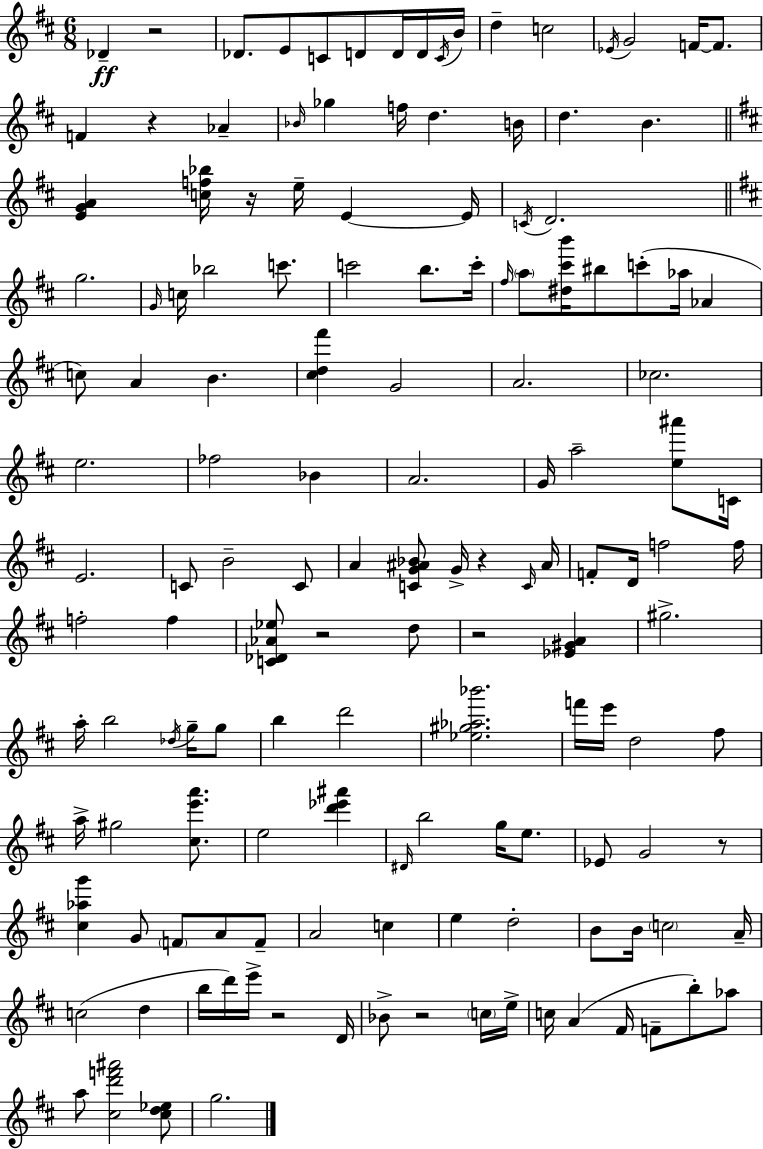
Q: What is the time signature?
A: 6/8